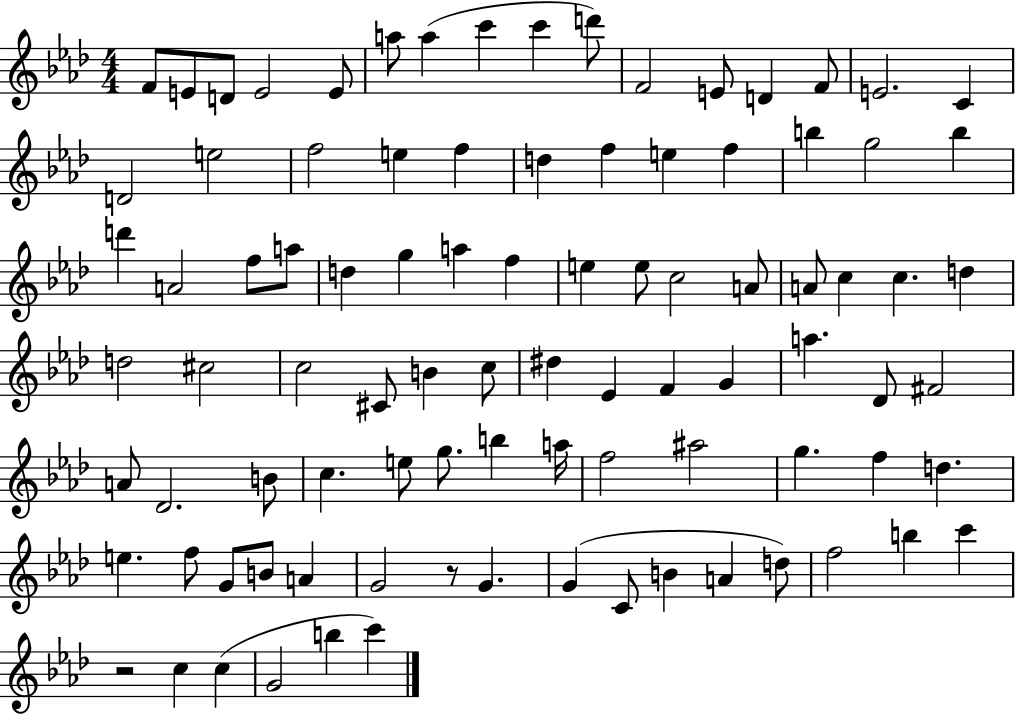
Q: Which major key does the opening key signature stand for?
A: Ab major